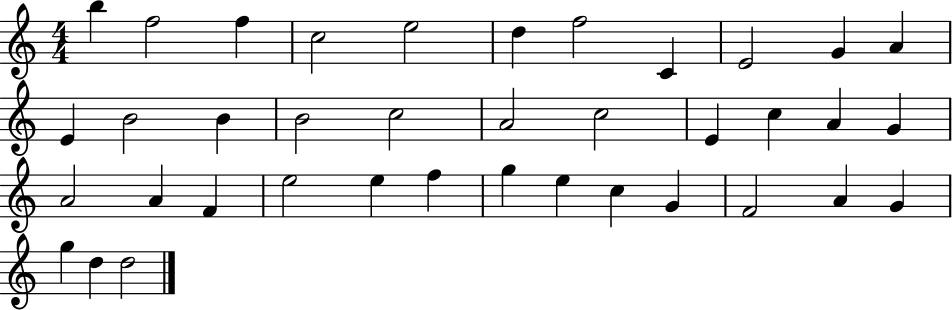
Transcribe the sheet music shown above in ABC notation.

X:1
T:
M:4/4
L:1/8
K:C
b2 f4 f2 | c4 e4 | d2 f4 C2 | E4 G2 A2 |
E2 B4 B2 | B4 c4 | A4 c4 | E2 c2 A2 G2 |
A4 A2 F2 | e4 e2 f2 | g2 e2 c2 G2 | F4 A2 G2 |
g2 d2 d4 |]